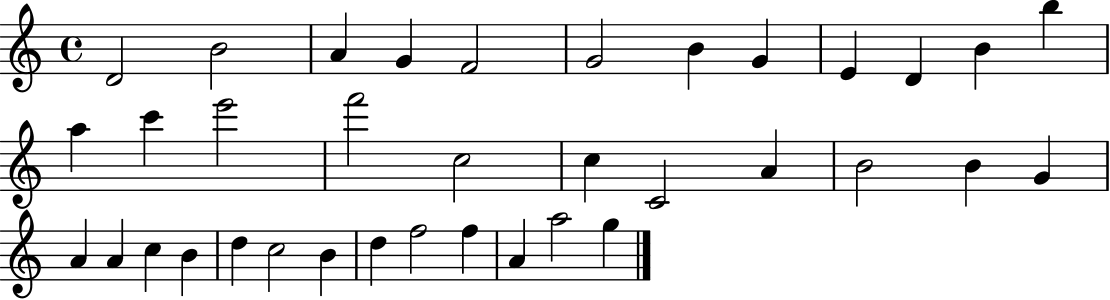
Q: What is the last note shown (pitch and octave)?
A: G5